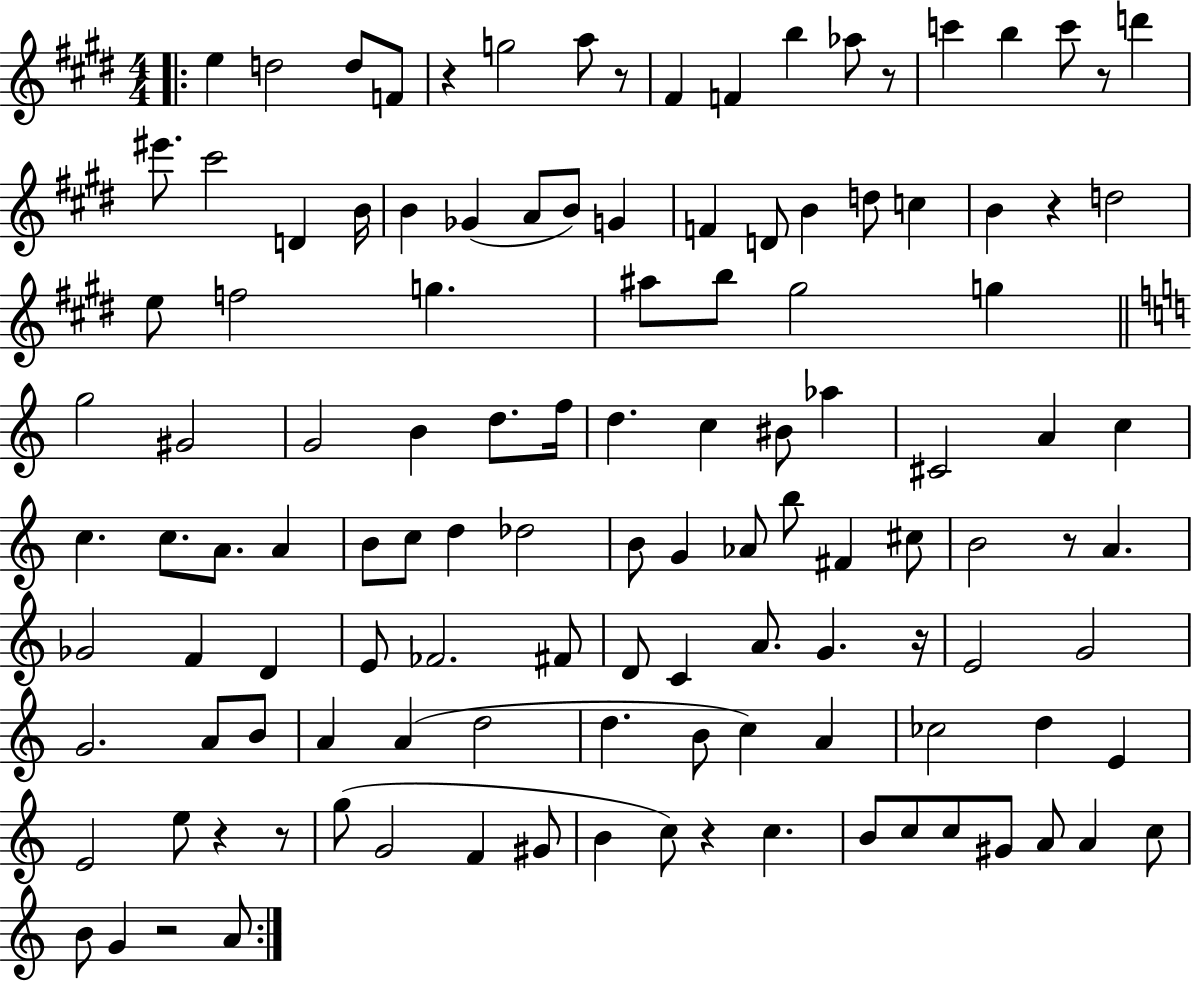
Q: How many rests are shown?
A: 11